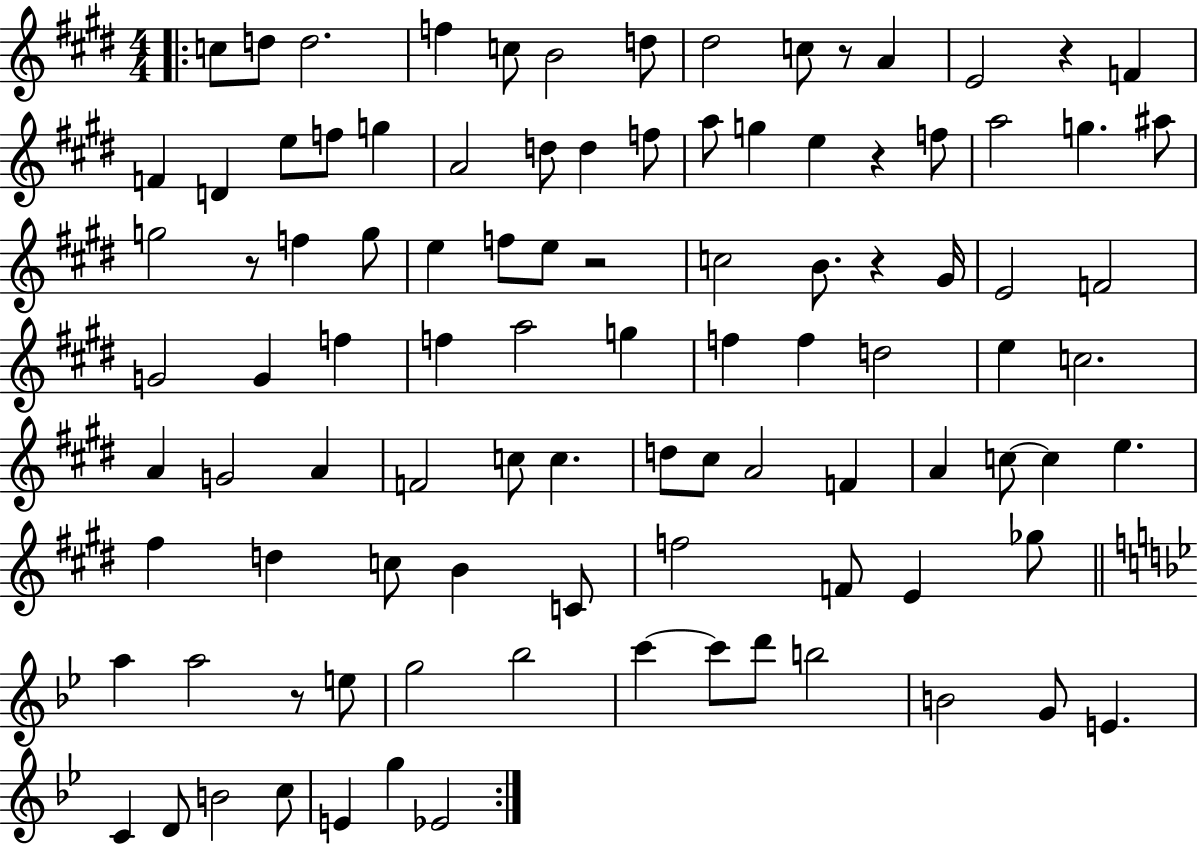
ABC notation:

X:1
T:
M:4/4
L:1/8
K:E
|: =c =d =d6 | =f2 =c B4 =d | d4 =c z A2 | E4 z2 =F2 |
=F2 =D2 e =f =g2 | A4 =d =d2 =f | a =g2 e2 z2 =f | a4 =g3 ^a |
=g4 z =f2 =g | e2 =f e z4 | =c4 B3/2 z2 G/2 | E4 =F4 |
=G4 =G2 =f2 | =f2 a4 =g2 | =f2 =f2 =d4 | e2 =c6 |
A2 =G4 A2 | =F4 =c =c3 | =d c A4 =F2 | A2 =c- =c2 e3 |
f2 =d2 =c B2 =C | =f4 =F E2 _g ||
K:Bb
a2 a4 z =e | g4 b4 | c'2- c' d' =b4 | =B4 G =E3 |
C2 D =B4 c | =E2 g2 _E4 :|